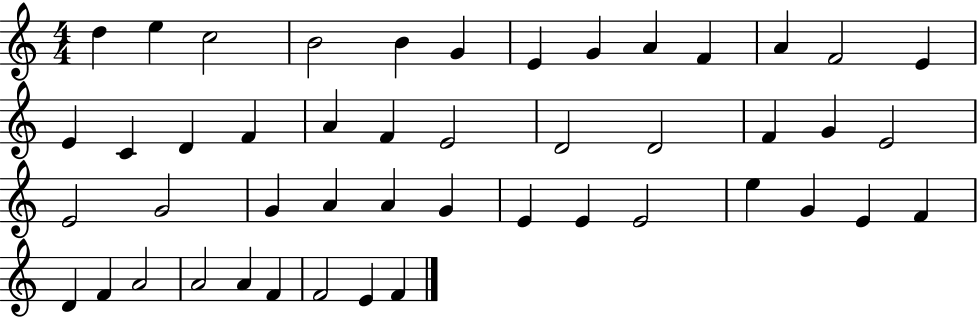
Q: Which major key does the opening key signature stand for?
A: C major